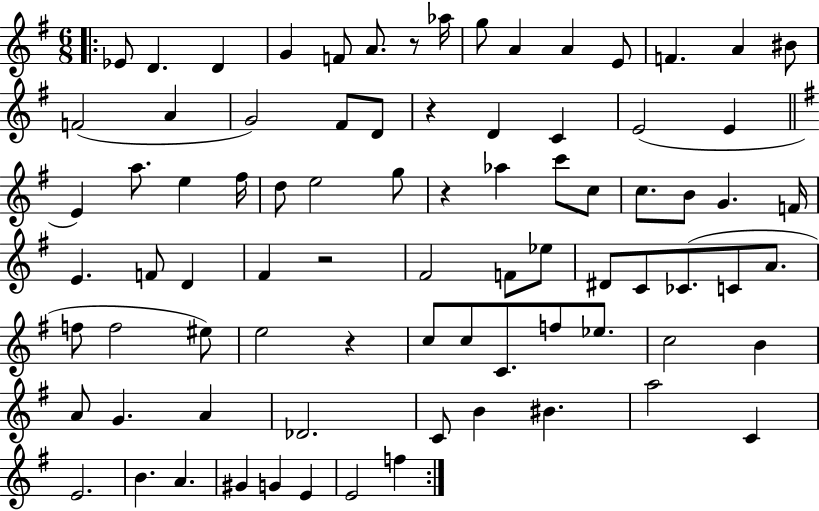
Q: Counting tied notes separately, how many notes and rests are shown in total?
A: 82